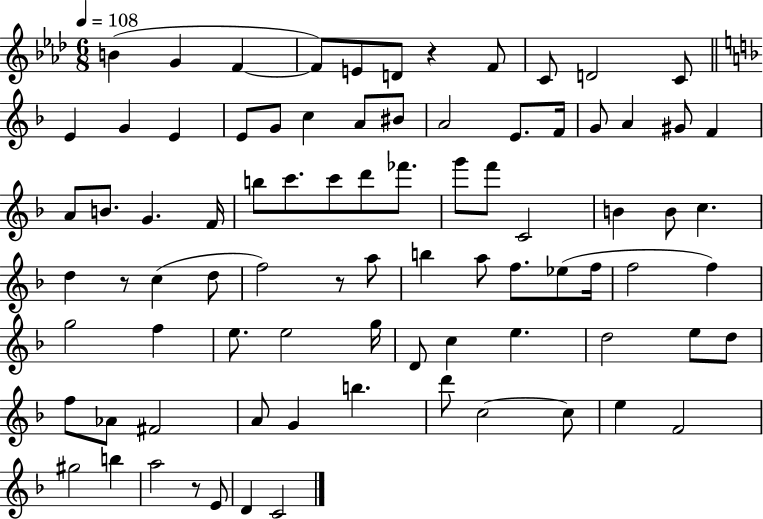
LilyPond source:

{
  \clef treble
  \numericTimeSignature
  \time 6/8
  \key aes \major
  \tempo 4 = 108
  b'4( g'4 f'4~ | f'8) e'8 d'8 r4 f'8 | c'8 d'2 c'8 | \bar "||" \break \key d \minor e'4 g'4 e'4 | e'8 g'8 c''4 a'8 bis'8 | a'2 e'8. f'16 | g'8 a'4 gis'8 f'4 | \break a'8 b'8. g'4. f'16 | b''8 c'''8. c'''8 d'''8 fes'''8. | g'''8 f'''8 c'2 | b'4 b'8 c''4. | \break d''4 r8 c''4( d''8 | f''2) r8 a''8 | b''4 a''8 f''8. ees''8( f''16 | f''2 f''4) | \break g''2 f''4 | e''8. e''2 g''16 | d'8 c''4 e''4. | d''2 e''8 d''8 | \break f''8 aes'8 fis'2 | a'8 g'4 b''4. | d'''8 c''2~ c''8 | e''4 f'2 | \break gis''2 b''4 | a''2 r8 e'8 | d'4 c'2 | \bar "|."
}